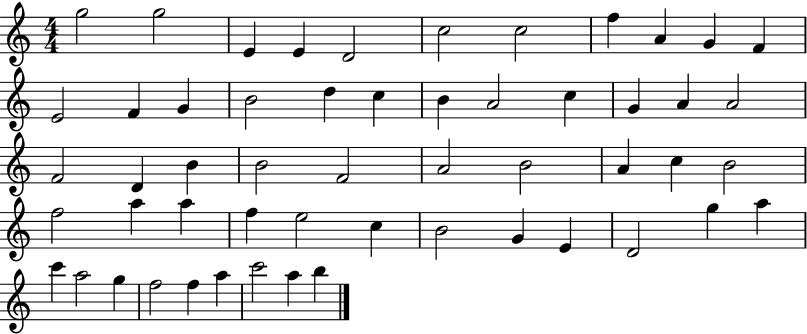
G5/h G5/h E4/q E4/q D4/h C5/h C5/h F5/q A4/q G4/q F4/q E4/h F4/q G4/q B4/h D5/q C5/q B4/q A4/h C5/q G4/q A4/q A4/h F4/h D4/q B4/q B4/h F4/h A4/h B4/h A4/q C5/q B4/h F5/h A5/q A5/q F5/q E5/h C5/q B4/h G4/q E4/q D4/h G5/q A5/q C6/q A5/h G5/q F5/h F5/q A5/q C6/h A5/q B5/q